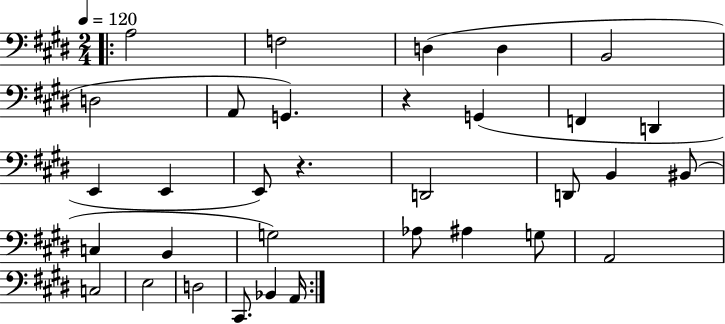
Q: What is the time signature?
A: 2/4